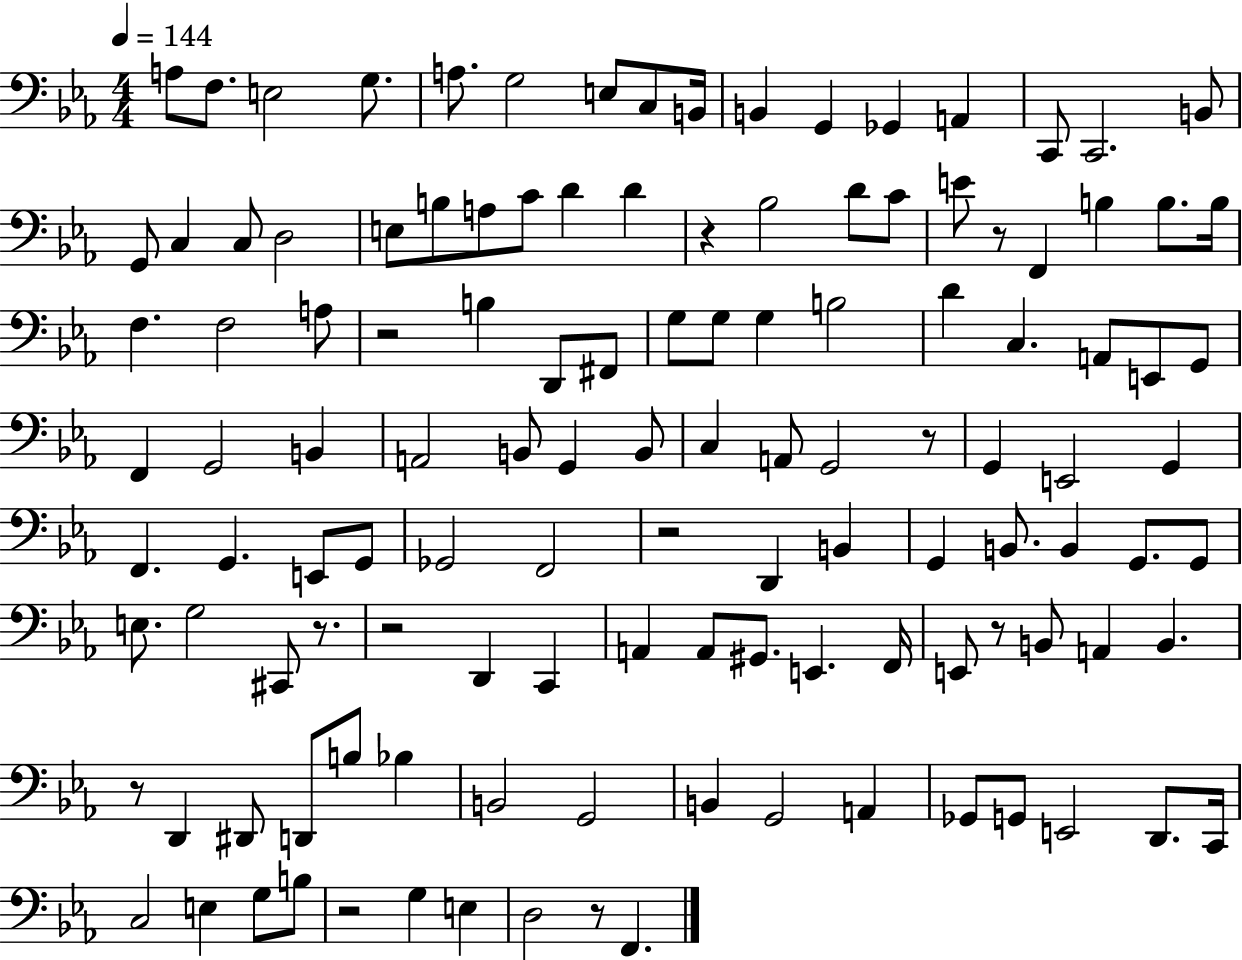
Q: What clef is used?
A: bass